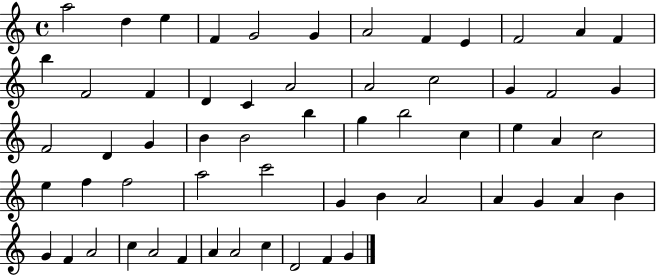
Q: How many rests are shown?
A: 0